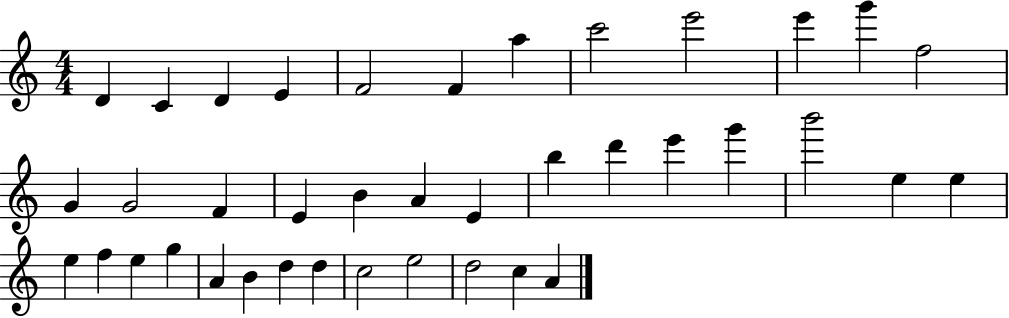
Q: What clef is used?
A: treble